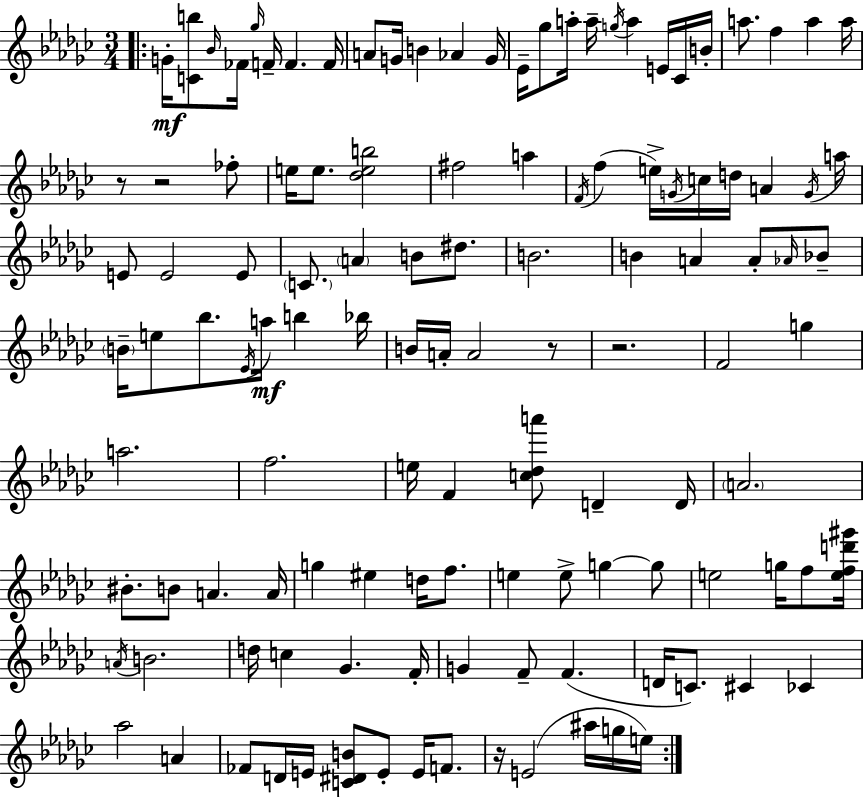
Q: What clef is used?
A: treble